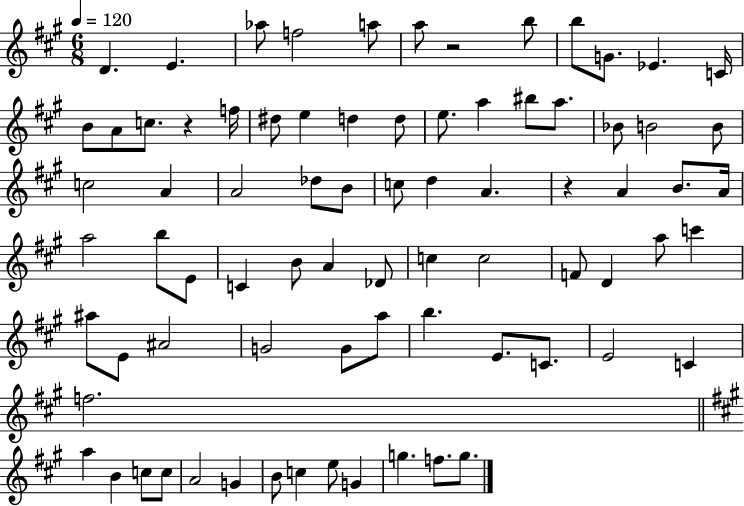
X:1
T:
M:6/8
L:1/8
Q:1/4=120
K:A
D3 E3 | _a =f4 =a | a z4 b | b =G3/2 _E3 =C/2 |
B A =c3/2 z2 =f/2 | ^d e2 =d2 =d | e3/2 a2 ^b a3/2 | _B =B4 =B |
=c4 A2 | A4 _d B | =c d2 A3 | z2 A2 B3/2 A/2 |
a4 b E | =C2 B A2 _D | =c2 =c4 | =F D2 a =c'2 |
^a E ^A4 | =G4 =G a | b3 E3/2 =C3/2 | E4 =C2 |
=f6 ||
K:A
a2 B2 =c =c | A4 =G2 | B =c2 e =G2 | =g3 =f3/2 =g3/2 |]